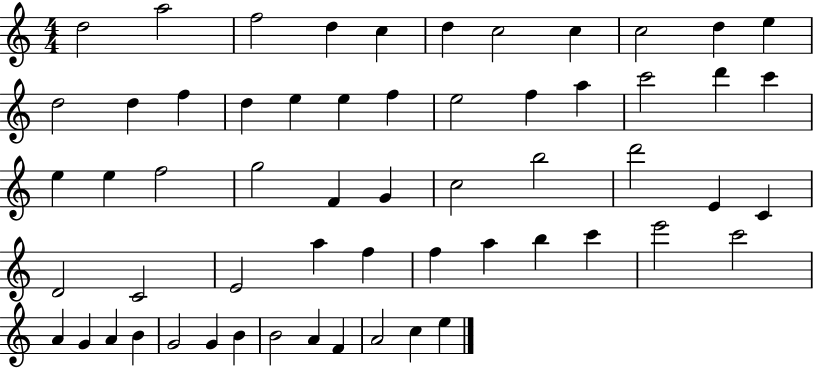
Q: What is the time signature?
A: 4/4